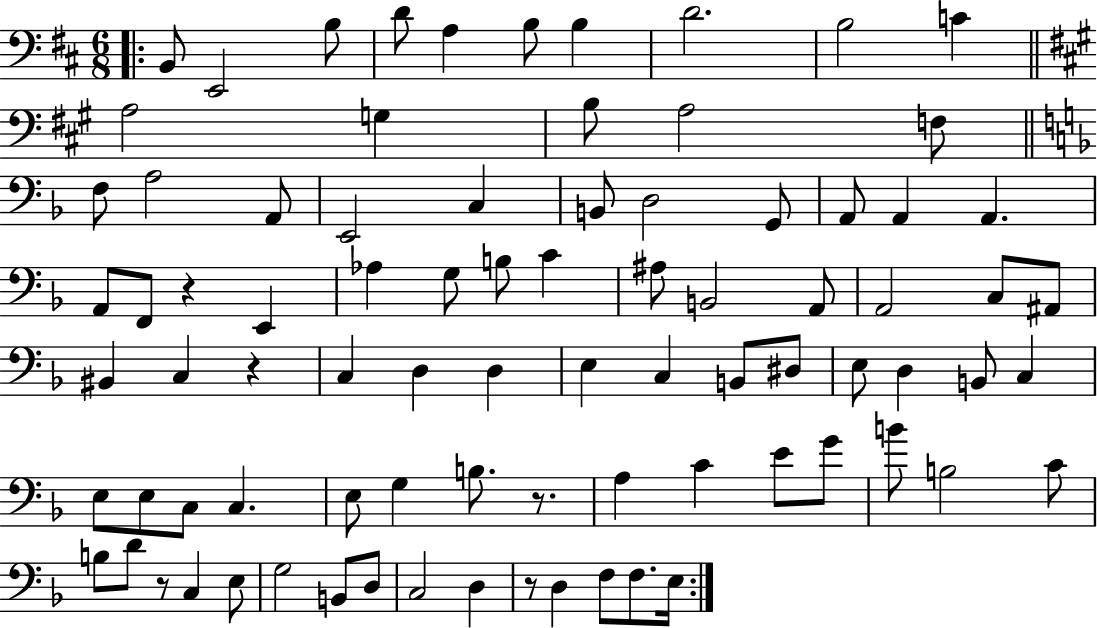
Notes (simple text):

B2/e E2/h B3/e D4/e A3/q B3/e B3/q D4/h. B3/h C4/q A3/h G3/q B3/e A3/h F3/e F3/e A3/h A2/e E2/h C3/q B2/e D3/h G2/e A2/e A2/q A2/q. A2/e F2/e R/q E2/q Ab3/q G3/e B3/e C4/q A#3/e B2/h A2/e A2/h C3/e A#2/e B#2/q C3/q R/q C3/q D3/q D3/q E3/q C3/q B2/e D#3/e E3/e D3/q B2/e C3/q E3/e E3/e C3/e C3/q. E3/e G3/q B3/e. R/e. A3/q C4/q E4/e G4/e B4/e B3/h C4/e B3/e D4/e R/e C3/q E3/e G3/h B2/e D3/e C3/h D3/q R/e D3/q F3/e F3/e. E3/s